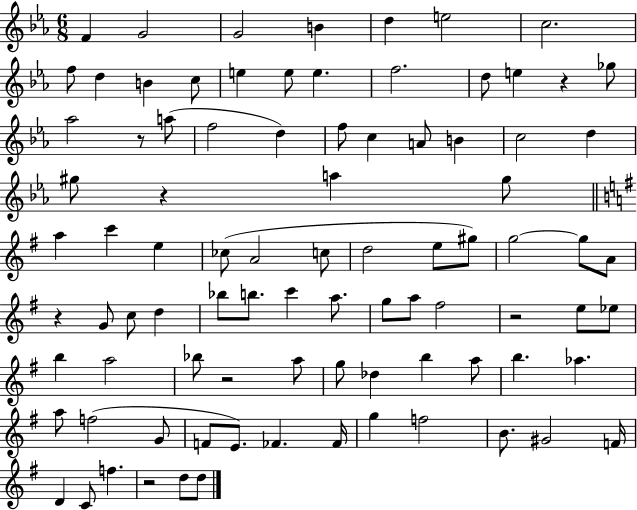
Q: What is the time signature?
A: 6/8